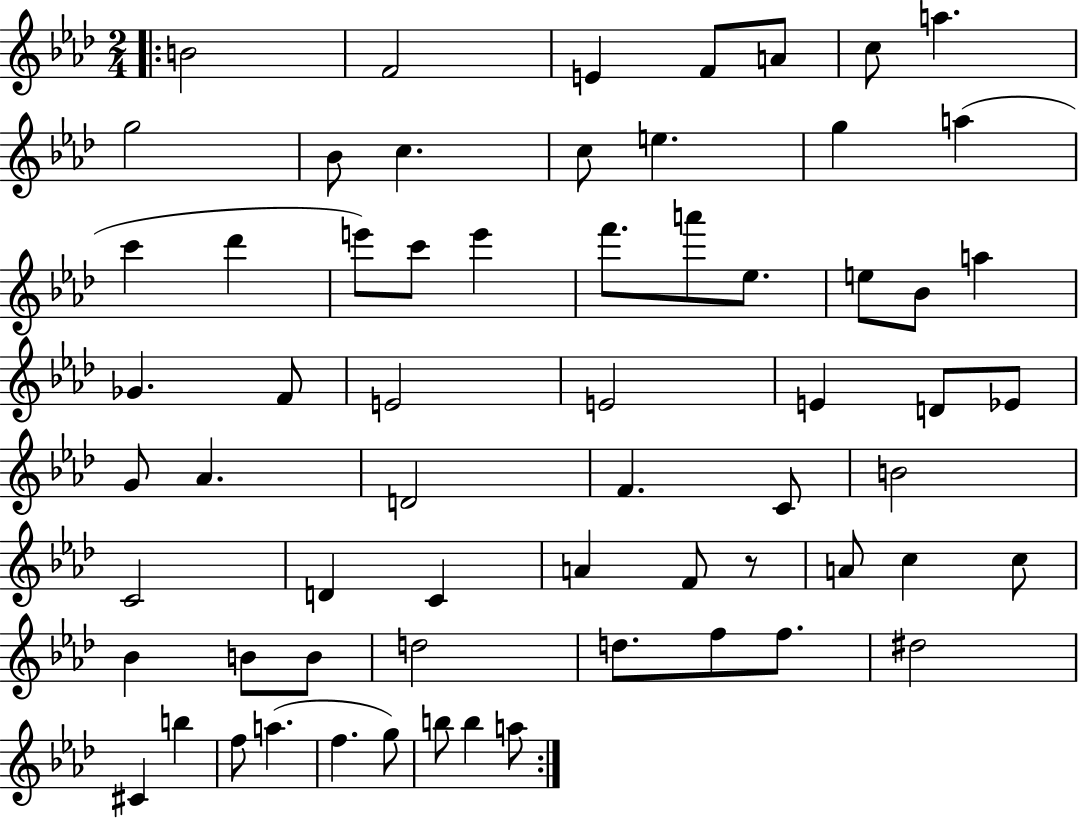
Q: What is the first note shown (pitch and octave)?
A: B4